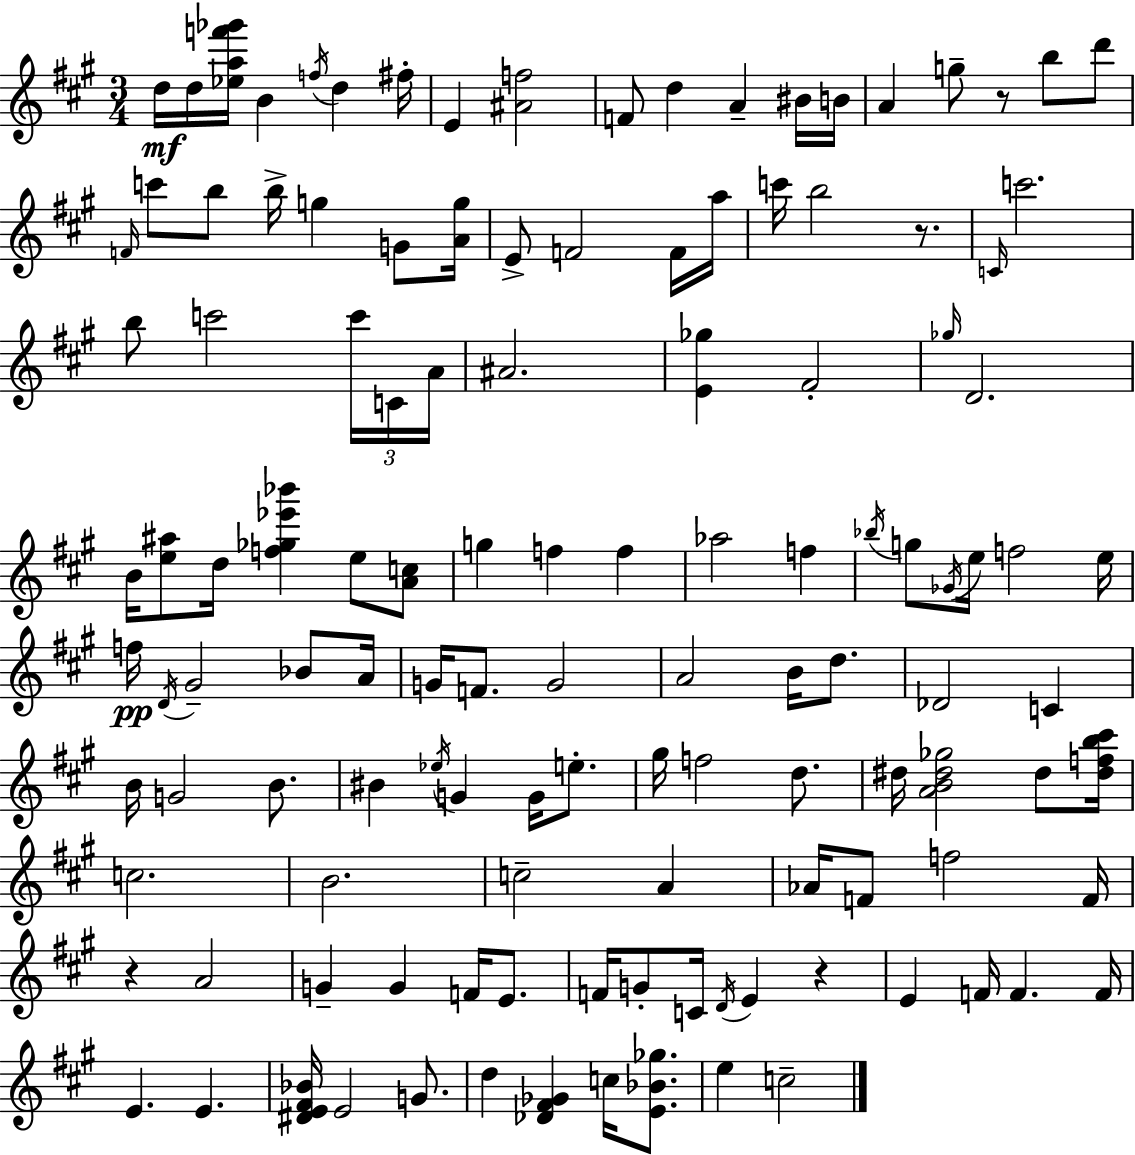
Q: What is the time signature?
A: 3/4